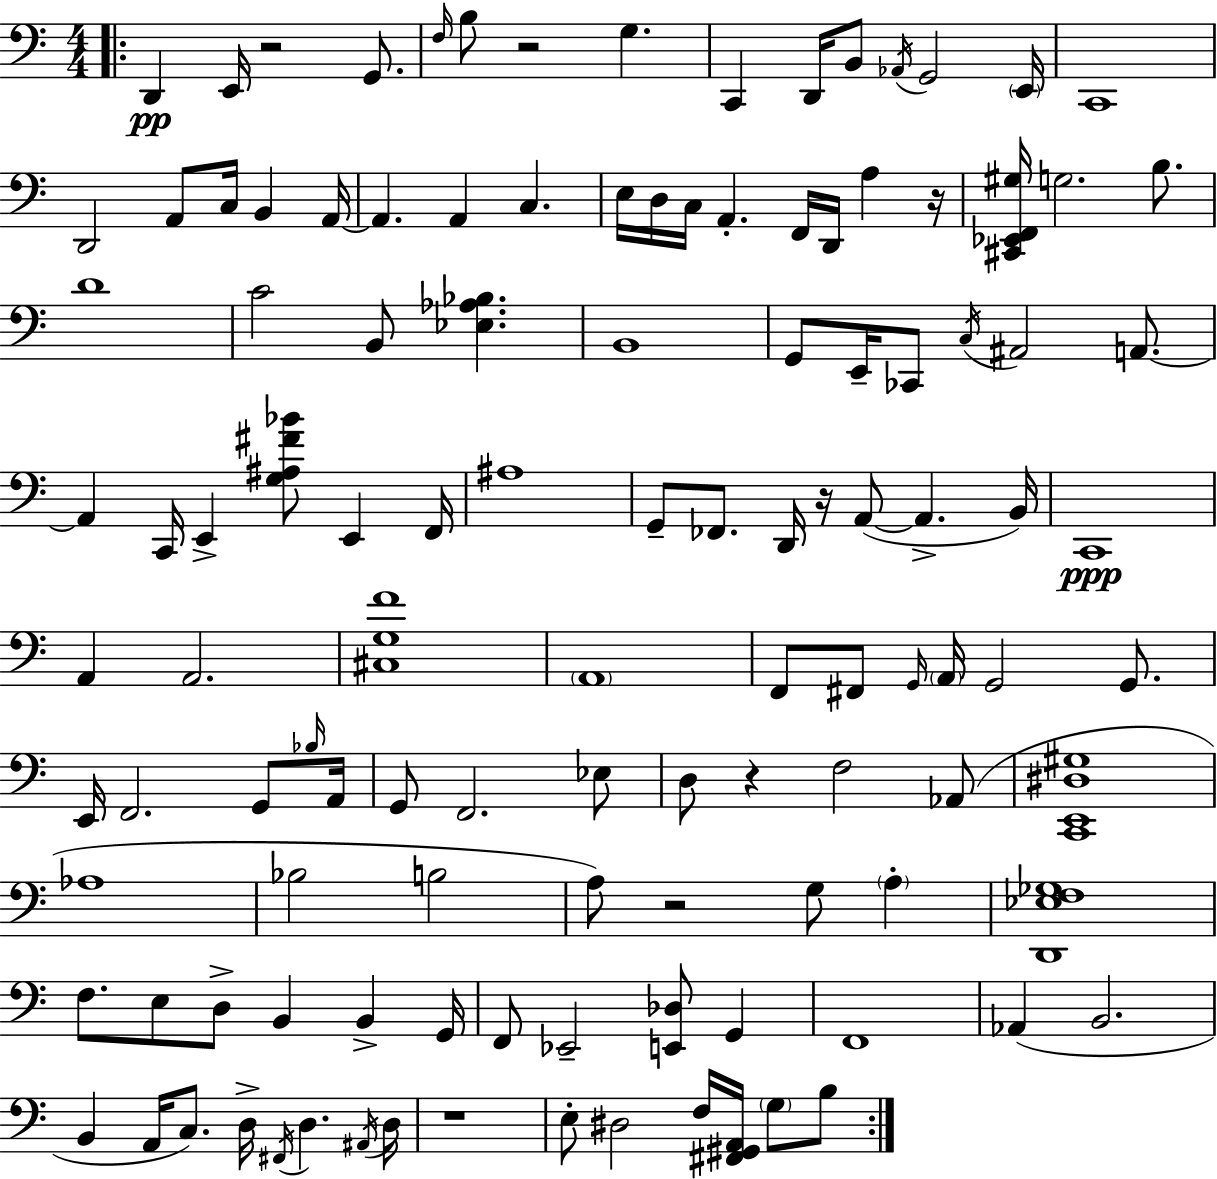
D2/q E2/s R/h G2/e. {F3/s} B3/e R/h G3/q. C2/q D2/s B2/e {Ab2/s} G2/h E2/s C2/w D2/h A2/e C3/s B2/q A2/s A2/q. A2/q C3/q. E3/s D3/s C3/s A2/q. F2/s D2/s A3/q R/s [C#2,Eb2,F2,G#3]/s G3/h. B3/e. D4/w C4/h B2/e [Eb3,Ab3,Bb3]/q. B2/w G2/e E2/s Cb2/e {C3/s} A#2/h A2/e. A2/q C2/s E2/q [G3,A#3,F#4,Bb4]/e E2/q F2/s A#3/w G2/e Fb2/e. D2/s R/s A2/e A2/q. B2/s C2/w A2/q A2/h. [C#3,G3,F4]/w A2/w F2/e F#2/e {G2/s} A2/s G2/h G2/e. E2/s F2/h. G2/e {Bb3/s} A2/s G2/e F2/h. Eb3/e D3/e R/q F3/h Ab2/e [C2,E2,D#3,G#3]/w Ab3/w Bb3/h B3/h A3/e R/h G3/e A3/q [D2,Eb3,F3,Gb3]/w F3/e. E3/e D3/e B2/q B2/q G2/s F2/e Eb2/h [E2,Db3]/e G2/q F2/w Ab2/q B2/h. B2/q A2/s C3/e. D3/s {F#2/s} D3/q. {A#2/s} D3/s R/w E3/e D#3/h F3/s [F#2,G#2,A2]/s G3/e B3/e